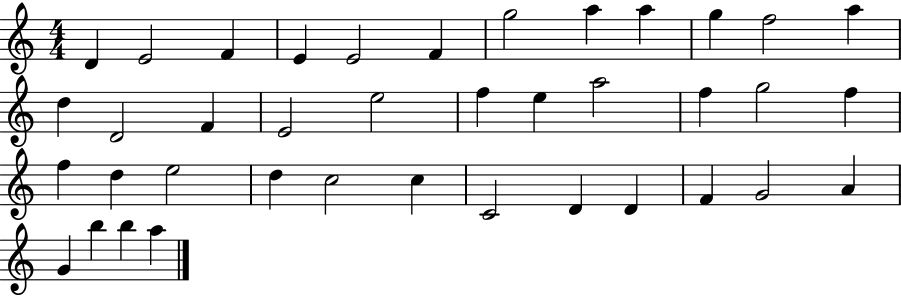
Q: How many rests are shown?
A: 0